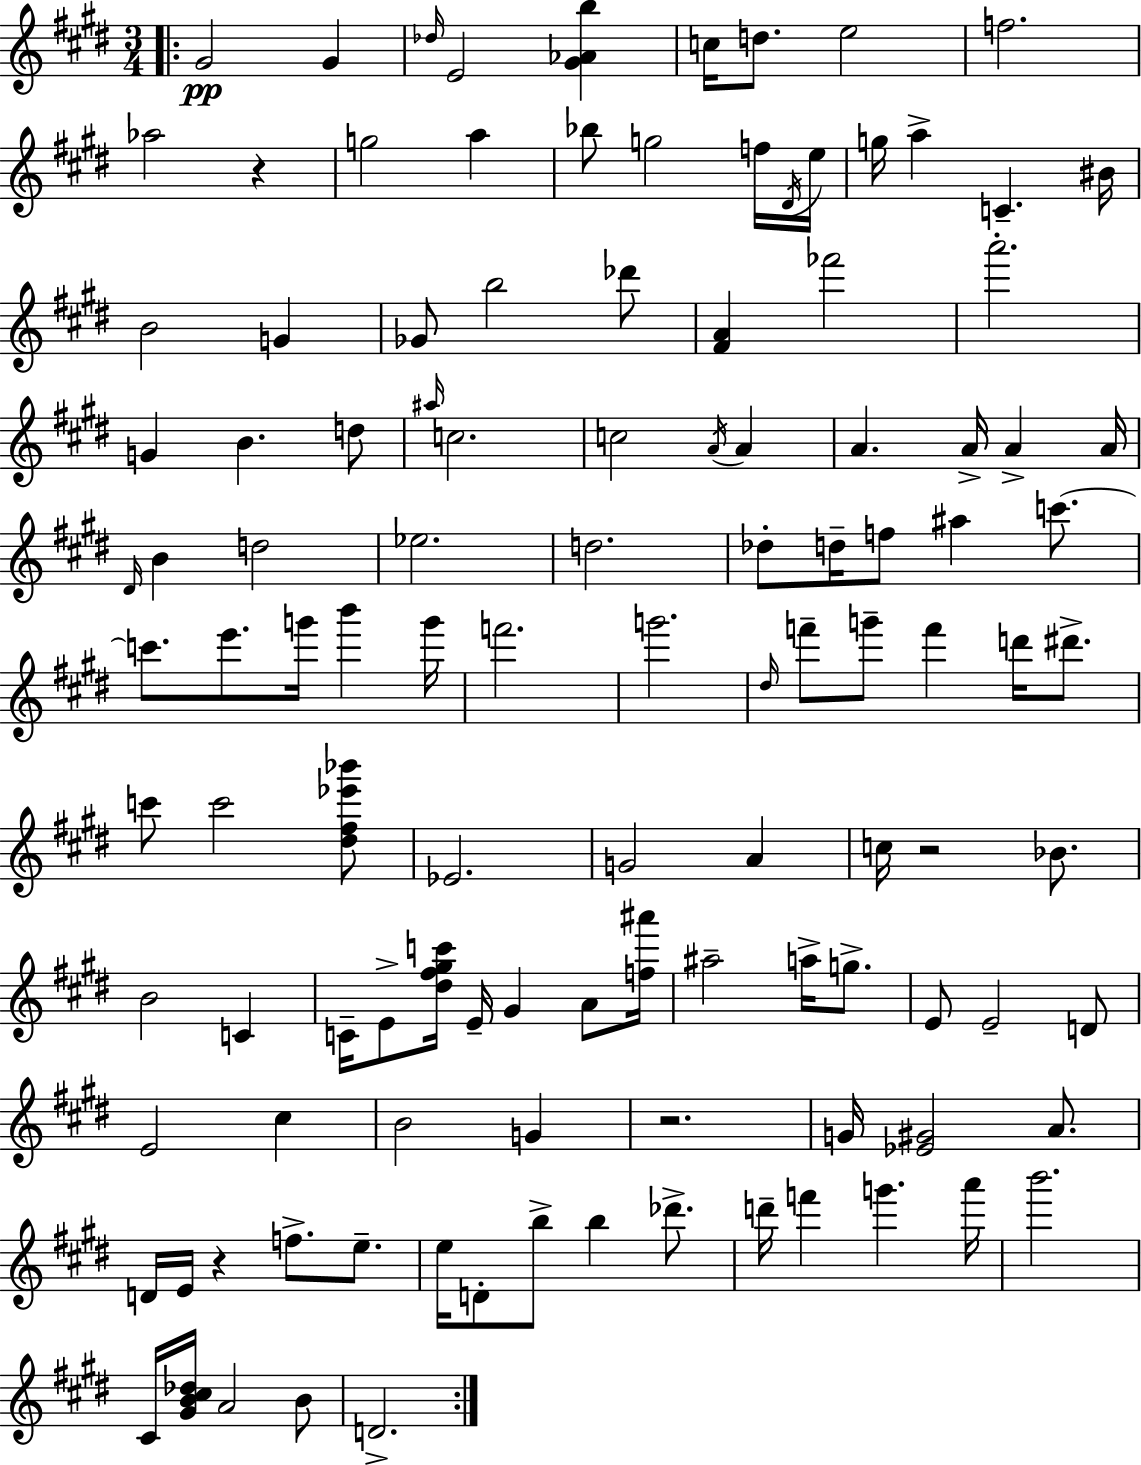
X:1
T:
M:3/4
L:1/8
K:E
|: !pp!G4 G2 | {_d/2} E4 [G_Ab]2 | =c/2 =d3/2 e4 | =f6 |
_a4 z2 | =g4 a2 | _b =g4 =f/2 {/D/2} e/2 | =g/2 !accent!a2 !tenuto!=C3 ^B/2 |
B4 =G2 | _G b4 _d' | [FA]2 _f'4 | .a'6 |
=G2 B3 =d | {^a/2} =c6 | =c4 {/A/2} A2 | A3 !accent!A/2 !accent!A2 A/2 |
{D/2} B2 =d4 | _e6 | =d6 | ._d !tenuto!=d/2 =f ^a2 =c'3/2- |
=c'3/2 e'3/2 =g'/2 b'2 =g'/2 | =f'6 | =g'6 | {d/2} !tenuto!=f' !tenuto!=g' =f'2 =d'/2 !accent!^d'3/2 |
=c' =c'4 [df_e'_b'] | _E6 | =G4 A2 | =c/2 z4 _B3/2 |
B4 =C2 | !tenuto!=C/2 !accent!E [dfg=c']/2 !tenuto!E/2 G2 A [=f^a']/2 | !tenuto!^a4 !accent!=a/2 !accent!=g3/2 | E !tenuto!E4 =D |
E4 c2 | B4 =G2 | z6 | =G/2 [_E^G]4 A3/2 |
=D/2 E/2 z2 !accent!=f3/2 !tenuto!e3/2 | e/2 .=D !accent!b b2 !accent!_d'3/2 | !tenuto!=d'/2 =f'2 =g'3 a'/2 | b'6 |
C/2 [GBc_d]/2 A4 B | !accent!=D6 :|